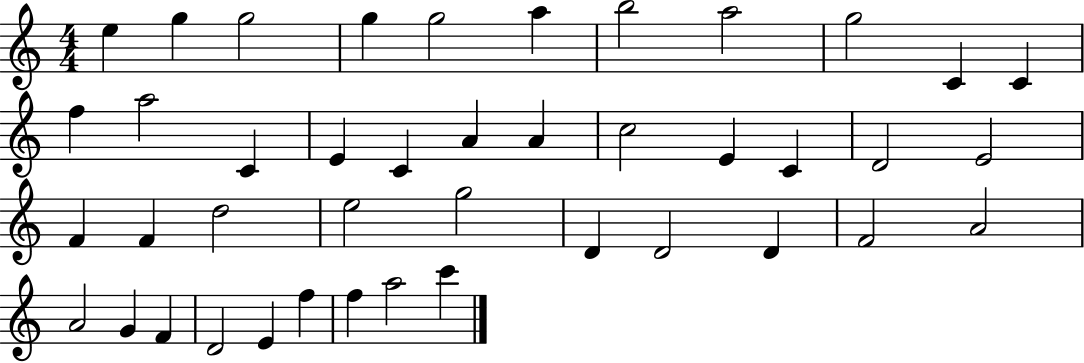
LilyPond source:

{
  \clef treble
  \numericTimeSignature
  \time 4/4
  \key c \major
  e''4 g''4 g''2 | g''4 g''2 a''4 | b''2 a''2 | g''2 c'4 c'4 | \break f''4 a''2 c'4 | e'4 c'4 a'4 a'4 | c''2 e'4 c'4 | d'2 e'2 | \break f'4 f'4 d''2 | e''2 g''2 | d'4 d'2 d'4 | f'2 a'2 | \break a'2 g'4 f'4 | d'2 e'4 f''4 | f''4 a''2 c'''4 | \bar "|."
}